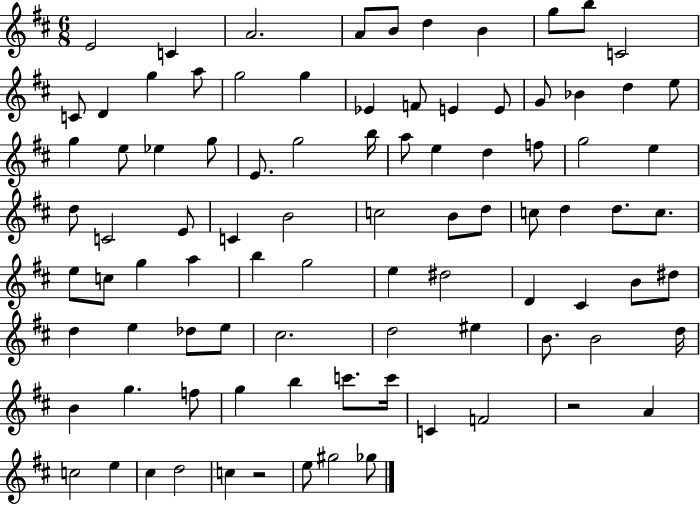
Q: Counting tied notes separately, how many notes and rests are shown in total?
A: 91